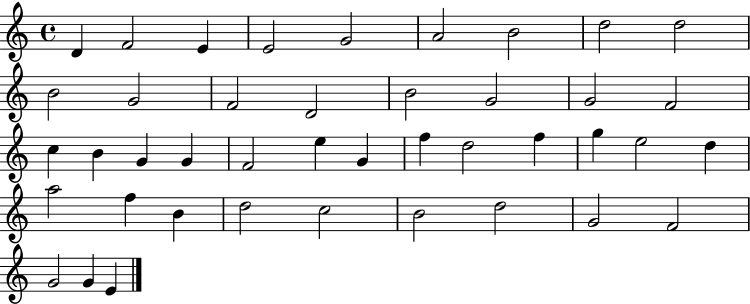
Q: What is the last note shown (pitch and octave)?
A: E4